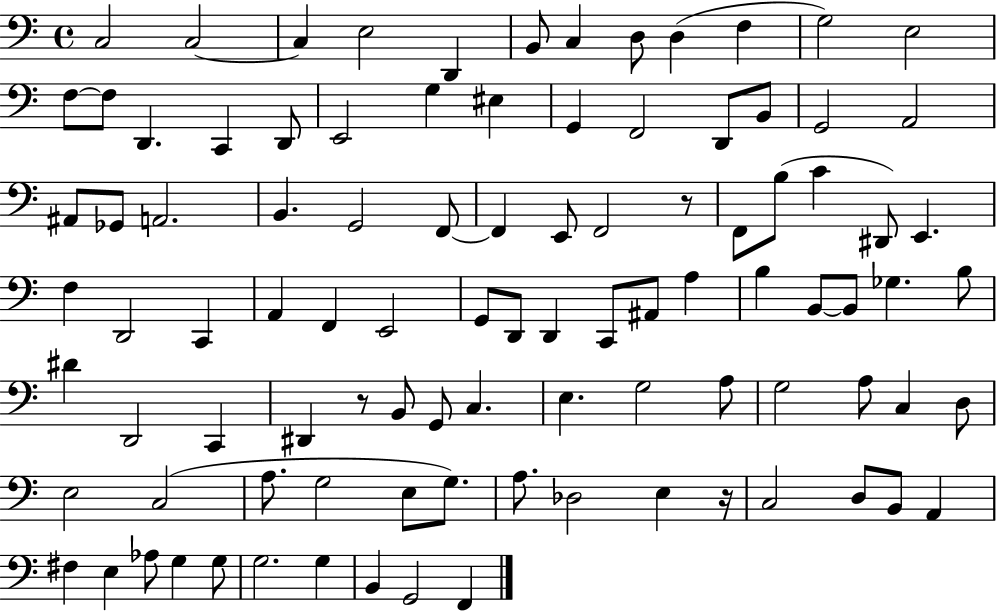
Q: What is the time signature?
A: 4/4